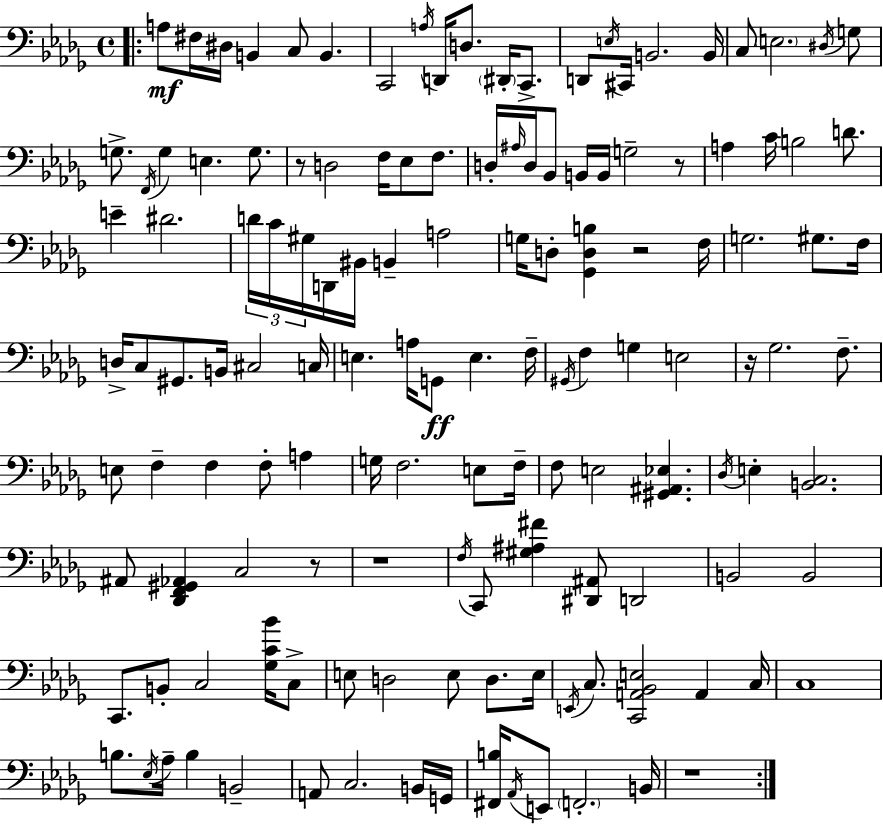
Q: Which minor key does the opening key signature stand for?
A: Bb minor